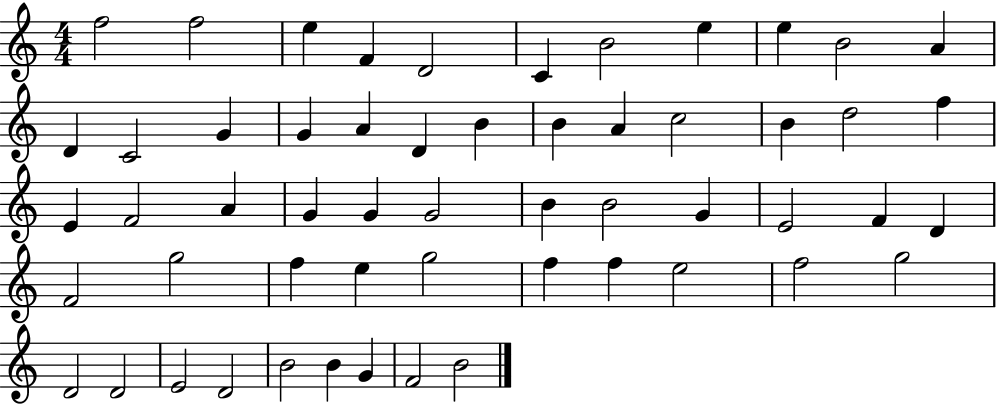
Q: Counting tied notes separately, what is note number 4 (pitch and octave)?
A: F4